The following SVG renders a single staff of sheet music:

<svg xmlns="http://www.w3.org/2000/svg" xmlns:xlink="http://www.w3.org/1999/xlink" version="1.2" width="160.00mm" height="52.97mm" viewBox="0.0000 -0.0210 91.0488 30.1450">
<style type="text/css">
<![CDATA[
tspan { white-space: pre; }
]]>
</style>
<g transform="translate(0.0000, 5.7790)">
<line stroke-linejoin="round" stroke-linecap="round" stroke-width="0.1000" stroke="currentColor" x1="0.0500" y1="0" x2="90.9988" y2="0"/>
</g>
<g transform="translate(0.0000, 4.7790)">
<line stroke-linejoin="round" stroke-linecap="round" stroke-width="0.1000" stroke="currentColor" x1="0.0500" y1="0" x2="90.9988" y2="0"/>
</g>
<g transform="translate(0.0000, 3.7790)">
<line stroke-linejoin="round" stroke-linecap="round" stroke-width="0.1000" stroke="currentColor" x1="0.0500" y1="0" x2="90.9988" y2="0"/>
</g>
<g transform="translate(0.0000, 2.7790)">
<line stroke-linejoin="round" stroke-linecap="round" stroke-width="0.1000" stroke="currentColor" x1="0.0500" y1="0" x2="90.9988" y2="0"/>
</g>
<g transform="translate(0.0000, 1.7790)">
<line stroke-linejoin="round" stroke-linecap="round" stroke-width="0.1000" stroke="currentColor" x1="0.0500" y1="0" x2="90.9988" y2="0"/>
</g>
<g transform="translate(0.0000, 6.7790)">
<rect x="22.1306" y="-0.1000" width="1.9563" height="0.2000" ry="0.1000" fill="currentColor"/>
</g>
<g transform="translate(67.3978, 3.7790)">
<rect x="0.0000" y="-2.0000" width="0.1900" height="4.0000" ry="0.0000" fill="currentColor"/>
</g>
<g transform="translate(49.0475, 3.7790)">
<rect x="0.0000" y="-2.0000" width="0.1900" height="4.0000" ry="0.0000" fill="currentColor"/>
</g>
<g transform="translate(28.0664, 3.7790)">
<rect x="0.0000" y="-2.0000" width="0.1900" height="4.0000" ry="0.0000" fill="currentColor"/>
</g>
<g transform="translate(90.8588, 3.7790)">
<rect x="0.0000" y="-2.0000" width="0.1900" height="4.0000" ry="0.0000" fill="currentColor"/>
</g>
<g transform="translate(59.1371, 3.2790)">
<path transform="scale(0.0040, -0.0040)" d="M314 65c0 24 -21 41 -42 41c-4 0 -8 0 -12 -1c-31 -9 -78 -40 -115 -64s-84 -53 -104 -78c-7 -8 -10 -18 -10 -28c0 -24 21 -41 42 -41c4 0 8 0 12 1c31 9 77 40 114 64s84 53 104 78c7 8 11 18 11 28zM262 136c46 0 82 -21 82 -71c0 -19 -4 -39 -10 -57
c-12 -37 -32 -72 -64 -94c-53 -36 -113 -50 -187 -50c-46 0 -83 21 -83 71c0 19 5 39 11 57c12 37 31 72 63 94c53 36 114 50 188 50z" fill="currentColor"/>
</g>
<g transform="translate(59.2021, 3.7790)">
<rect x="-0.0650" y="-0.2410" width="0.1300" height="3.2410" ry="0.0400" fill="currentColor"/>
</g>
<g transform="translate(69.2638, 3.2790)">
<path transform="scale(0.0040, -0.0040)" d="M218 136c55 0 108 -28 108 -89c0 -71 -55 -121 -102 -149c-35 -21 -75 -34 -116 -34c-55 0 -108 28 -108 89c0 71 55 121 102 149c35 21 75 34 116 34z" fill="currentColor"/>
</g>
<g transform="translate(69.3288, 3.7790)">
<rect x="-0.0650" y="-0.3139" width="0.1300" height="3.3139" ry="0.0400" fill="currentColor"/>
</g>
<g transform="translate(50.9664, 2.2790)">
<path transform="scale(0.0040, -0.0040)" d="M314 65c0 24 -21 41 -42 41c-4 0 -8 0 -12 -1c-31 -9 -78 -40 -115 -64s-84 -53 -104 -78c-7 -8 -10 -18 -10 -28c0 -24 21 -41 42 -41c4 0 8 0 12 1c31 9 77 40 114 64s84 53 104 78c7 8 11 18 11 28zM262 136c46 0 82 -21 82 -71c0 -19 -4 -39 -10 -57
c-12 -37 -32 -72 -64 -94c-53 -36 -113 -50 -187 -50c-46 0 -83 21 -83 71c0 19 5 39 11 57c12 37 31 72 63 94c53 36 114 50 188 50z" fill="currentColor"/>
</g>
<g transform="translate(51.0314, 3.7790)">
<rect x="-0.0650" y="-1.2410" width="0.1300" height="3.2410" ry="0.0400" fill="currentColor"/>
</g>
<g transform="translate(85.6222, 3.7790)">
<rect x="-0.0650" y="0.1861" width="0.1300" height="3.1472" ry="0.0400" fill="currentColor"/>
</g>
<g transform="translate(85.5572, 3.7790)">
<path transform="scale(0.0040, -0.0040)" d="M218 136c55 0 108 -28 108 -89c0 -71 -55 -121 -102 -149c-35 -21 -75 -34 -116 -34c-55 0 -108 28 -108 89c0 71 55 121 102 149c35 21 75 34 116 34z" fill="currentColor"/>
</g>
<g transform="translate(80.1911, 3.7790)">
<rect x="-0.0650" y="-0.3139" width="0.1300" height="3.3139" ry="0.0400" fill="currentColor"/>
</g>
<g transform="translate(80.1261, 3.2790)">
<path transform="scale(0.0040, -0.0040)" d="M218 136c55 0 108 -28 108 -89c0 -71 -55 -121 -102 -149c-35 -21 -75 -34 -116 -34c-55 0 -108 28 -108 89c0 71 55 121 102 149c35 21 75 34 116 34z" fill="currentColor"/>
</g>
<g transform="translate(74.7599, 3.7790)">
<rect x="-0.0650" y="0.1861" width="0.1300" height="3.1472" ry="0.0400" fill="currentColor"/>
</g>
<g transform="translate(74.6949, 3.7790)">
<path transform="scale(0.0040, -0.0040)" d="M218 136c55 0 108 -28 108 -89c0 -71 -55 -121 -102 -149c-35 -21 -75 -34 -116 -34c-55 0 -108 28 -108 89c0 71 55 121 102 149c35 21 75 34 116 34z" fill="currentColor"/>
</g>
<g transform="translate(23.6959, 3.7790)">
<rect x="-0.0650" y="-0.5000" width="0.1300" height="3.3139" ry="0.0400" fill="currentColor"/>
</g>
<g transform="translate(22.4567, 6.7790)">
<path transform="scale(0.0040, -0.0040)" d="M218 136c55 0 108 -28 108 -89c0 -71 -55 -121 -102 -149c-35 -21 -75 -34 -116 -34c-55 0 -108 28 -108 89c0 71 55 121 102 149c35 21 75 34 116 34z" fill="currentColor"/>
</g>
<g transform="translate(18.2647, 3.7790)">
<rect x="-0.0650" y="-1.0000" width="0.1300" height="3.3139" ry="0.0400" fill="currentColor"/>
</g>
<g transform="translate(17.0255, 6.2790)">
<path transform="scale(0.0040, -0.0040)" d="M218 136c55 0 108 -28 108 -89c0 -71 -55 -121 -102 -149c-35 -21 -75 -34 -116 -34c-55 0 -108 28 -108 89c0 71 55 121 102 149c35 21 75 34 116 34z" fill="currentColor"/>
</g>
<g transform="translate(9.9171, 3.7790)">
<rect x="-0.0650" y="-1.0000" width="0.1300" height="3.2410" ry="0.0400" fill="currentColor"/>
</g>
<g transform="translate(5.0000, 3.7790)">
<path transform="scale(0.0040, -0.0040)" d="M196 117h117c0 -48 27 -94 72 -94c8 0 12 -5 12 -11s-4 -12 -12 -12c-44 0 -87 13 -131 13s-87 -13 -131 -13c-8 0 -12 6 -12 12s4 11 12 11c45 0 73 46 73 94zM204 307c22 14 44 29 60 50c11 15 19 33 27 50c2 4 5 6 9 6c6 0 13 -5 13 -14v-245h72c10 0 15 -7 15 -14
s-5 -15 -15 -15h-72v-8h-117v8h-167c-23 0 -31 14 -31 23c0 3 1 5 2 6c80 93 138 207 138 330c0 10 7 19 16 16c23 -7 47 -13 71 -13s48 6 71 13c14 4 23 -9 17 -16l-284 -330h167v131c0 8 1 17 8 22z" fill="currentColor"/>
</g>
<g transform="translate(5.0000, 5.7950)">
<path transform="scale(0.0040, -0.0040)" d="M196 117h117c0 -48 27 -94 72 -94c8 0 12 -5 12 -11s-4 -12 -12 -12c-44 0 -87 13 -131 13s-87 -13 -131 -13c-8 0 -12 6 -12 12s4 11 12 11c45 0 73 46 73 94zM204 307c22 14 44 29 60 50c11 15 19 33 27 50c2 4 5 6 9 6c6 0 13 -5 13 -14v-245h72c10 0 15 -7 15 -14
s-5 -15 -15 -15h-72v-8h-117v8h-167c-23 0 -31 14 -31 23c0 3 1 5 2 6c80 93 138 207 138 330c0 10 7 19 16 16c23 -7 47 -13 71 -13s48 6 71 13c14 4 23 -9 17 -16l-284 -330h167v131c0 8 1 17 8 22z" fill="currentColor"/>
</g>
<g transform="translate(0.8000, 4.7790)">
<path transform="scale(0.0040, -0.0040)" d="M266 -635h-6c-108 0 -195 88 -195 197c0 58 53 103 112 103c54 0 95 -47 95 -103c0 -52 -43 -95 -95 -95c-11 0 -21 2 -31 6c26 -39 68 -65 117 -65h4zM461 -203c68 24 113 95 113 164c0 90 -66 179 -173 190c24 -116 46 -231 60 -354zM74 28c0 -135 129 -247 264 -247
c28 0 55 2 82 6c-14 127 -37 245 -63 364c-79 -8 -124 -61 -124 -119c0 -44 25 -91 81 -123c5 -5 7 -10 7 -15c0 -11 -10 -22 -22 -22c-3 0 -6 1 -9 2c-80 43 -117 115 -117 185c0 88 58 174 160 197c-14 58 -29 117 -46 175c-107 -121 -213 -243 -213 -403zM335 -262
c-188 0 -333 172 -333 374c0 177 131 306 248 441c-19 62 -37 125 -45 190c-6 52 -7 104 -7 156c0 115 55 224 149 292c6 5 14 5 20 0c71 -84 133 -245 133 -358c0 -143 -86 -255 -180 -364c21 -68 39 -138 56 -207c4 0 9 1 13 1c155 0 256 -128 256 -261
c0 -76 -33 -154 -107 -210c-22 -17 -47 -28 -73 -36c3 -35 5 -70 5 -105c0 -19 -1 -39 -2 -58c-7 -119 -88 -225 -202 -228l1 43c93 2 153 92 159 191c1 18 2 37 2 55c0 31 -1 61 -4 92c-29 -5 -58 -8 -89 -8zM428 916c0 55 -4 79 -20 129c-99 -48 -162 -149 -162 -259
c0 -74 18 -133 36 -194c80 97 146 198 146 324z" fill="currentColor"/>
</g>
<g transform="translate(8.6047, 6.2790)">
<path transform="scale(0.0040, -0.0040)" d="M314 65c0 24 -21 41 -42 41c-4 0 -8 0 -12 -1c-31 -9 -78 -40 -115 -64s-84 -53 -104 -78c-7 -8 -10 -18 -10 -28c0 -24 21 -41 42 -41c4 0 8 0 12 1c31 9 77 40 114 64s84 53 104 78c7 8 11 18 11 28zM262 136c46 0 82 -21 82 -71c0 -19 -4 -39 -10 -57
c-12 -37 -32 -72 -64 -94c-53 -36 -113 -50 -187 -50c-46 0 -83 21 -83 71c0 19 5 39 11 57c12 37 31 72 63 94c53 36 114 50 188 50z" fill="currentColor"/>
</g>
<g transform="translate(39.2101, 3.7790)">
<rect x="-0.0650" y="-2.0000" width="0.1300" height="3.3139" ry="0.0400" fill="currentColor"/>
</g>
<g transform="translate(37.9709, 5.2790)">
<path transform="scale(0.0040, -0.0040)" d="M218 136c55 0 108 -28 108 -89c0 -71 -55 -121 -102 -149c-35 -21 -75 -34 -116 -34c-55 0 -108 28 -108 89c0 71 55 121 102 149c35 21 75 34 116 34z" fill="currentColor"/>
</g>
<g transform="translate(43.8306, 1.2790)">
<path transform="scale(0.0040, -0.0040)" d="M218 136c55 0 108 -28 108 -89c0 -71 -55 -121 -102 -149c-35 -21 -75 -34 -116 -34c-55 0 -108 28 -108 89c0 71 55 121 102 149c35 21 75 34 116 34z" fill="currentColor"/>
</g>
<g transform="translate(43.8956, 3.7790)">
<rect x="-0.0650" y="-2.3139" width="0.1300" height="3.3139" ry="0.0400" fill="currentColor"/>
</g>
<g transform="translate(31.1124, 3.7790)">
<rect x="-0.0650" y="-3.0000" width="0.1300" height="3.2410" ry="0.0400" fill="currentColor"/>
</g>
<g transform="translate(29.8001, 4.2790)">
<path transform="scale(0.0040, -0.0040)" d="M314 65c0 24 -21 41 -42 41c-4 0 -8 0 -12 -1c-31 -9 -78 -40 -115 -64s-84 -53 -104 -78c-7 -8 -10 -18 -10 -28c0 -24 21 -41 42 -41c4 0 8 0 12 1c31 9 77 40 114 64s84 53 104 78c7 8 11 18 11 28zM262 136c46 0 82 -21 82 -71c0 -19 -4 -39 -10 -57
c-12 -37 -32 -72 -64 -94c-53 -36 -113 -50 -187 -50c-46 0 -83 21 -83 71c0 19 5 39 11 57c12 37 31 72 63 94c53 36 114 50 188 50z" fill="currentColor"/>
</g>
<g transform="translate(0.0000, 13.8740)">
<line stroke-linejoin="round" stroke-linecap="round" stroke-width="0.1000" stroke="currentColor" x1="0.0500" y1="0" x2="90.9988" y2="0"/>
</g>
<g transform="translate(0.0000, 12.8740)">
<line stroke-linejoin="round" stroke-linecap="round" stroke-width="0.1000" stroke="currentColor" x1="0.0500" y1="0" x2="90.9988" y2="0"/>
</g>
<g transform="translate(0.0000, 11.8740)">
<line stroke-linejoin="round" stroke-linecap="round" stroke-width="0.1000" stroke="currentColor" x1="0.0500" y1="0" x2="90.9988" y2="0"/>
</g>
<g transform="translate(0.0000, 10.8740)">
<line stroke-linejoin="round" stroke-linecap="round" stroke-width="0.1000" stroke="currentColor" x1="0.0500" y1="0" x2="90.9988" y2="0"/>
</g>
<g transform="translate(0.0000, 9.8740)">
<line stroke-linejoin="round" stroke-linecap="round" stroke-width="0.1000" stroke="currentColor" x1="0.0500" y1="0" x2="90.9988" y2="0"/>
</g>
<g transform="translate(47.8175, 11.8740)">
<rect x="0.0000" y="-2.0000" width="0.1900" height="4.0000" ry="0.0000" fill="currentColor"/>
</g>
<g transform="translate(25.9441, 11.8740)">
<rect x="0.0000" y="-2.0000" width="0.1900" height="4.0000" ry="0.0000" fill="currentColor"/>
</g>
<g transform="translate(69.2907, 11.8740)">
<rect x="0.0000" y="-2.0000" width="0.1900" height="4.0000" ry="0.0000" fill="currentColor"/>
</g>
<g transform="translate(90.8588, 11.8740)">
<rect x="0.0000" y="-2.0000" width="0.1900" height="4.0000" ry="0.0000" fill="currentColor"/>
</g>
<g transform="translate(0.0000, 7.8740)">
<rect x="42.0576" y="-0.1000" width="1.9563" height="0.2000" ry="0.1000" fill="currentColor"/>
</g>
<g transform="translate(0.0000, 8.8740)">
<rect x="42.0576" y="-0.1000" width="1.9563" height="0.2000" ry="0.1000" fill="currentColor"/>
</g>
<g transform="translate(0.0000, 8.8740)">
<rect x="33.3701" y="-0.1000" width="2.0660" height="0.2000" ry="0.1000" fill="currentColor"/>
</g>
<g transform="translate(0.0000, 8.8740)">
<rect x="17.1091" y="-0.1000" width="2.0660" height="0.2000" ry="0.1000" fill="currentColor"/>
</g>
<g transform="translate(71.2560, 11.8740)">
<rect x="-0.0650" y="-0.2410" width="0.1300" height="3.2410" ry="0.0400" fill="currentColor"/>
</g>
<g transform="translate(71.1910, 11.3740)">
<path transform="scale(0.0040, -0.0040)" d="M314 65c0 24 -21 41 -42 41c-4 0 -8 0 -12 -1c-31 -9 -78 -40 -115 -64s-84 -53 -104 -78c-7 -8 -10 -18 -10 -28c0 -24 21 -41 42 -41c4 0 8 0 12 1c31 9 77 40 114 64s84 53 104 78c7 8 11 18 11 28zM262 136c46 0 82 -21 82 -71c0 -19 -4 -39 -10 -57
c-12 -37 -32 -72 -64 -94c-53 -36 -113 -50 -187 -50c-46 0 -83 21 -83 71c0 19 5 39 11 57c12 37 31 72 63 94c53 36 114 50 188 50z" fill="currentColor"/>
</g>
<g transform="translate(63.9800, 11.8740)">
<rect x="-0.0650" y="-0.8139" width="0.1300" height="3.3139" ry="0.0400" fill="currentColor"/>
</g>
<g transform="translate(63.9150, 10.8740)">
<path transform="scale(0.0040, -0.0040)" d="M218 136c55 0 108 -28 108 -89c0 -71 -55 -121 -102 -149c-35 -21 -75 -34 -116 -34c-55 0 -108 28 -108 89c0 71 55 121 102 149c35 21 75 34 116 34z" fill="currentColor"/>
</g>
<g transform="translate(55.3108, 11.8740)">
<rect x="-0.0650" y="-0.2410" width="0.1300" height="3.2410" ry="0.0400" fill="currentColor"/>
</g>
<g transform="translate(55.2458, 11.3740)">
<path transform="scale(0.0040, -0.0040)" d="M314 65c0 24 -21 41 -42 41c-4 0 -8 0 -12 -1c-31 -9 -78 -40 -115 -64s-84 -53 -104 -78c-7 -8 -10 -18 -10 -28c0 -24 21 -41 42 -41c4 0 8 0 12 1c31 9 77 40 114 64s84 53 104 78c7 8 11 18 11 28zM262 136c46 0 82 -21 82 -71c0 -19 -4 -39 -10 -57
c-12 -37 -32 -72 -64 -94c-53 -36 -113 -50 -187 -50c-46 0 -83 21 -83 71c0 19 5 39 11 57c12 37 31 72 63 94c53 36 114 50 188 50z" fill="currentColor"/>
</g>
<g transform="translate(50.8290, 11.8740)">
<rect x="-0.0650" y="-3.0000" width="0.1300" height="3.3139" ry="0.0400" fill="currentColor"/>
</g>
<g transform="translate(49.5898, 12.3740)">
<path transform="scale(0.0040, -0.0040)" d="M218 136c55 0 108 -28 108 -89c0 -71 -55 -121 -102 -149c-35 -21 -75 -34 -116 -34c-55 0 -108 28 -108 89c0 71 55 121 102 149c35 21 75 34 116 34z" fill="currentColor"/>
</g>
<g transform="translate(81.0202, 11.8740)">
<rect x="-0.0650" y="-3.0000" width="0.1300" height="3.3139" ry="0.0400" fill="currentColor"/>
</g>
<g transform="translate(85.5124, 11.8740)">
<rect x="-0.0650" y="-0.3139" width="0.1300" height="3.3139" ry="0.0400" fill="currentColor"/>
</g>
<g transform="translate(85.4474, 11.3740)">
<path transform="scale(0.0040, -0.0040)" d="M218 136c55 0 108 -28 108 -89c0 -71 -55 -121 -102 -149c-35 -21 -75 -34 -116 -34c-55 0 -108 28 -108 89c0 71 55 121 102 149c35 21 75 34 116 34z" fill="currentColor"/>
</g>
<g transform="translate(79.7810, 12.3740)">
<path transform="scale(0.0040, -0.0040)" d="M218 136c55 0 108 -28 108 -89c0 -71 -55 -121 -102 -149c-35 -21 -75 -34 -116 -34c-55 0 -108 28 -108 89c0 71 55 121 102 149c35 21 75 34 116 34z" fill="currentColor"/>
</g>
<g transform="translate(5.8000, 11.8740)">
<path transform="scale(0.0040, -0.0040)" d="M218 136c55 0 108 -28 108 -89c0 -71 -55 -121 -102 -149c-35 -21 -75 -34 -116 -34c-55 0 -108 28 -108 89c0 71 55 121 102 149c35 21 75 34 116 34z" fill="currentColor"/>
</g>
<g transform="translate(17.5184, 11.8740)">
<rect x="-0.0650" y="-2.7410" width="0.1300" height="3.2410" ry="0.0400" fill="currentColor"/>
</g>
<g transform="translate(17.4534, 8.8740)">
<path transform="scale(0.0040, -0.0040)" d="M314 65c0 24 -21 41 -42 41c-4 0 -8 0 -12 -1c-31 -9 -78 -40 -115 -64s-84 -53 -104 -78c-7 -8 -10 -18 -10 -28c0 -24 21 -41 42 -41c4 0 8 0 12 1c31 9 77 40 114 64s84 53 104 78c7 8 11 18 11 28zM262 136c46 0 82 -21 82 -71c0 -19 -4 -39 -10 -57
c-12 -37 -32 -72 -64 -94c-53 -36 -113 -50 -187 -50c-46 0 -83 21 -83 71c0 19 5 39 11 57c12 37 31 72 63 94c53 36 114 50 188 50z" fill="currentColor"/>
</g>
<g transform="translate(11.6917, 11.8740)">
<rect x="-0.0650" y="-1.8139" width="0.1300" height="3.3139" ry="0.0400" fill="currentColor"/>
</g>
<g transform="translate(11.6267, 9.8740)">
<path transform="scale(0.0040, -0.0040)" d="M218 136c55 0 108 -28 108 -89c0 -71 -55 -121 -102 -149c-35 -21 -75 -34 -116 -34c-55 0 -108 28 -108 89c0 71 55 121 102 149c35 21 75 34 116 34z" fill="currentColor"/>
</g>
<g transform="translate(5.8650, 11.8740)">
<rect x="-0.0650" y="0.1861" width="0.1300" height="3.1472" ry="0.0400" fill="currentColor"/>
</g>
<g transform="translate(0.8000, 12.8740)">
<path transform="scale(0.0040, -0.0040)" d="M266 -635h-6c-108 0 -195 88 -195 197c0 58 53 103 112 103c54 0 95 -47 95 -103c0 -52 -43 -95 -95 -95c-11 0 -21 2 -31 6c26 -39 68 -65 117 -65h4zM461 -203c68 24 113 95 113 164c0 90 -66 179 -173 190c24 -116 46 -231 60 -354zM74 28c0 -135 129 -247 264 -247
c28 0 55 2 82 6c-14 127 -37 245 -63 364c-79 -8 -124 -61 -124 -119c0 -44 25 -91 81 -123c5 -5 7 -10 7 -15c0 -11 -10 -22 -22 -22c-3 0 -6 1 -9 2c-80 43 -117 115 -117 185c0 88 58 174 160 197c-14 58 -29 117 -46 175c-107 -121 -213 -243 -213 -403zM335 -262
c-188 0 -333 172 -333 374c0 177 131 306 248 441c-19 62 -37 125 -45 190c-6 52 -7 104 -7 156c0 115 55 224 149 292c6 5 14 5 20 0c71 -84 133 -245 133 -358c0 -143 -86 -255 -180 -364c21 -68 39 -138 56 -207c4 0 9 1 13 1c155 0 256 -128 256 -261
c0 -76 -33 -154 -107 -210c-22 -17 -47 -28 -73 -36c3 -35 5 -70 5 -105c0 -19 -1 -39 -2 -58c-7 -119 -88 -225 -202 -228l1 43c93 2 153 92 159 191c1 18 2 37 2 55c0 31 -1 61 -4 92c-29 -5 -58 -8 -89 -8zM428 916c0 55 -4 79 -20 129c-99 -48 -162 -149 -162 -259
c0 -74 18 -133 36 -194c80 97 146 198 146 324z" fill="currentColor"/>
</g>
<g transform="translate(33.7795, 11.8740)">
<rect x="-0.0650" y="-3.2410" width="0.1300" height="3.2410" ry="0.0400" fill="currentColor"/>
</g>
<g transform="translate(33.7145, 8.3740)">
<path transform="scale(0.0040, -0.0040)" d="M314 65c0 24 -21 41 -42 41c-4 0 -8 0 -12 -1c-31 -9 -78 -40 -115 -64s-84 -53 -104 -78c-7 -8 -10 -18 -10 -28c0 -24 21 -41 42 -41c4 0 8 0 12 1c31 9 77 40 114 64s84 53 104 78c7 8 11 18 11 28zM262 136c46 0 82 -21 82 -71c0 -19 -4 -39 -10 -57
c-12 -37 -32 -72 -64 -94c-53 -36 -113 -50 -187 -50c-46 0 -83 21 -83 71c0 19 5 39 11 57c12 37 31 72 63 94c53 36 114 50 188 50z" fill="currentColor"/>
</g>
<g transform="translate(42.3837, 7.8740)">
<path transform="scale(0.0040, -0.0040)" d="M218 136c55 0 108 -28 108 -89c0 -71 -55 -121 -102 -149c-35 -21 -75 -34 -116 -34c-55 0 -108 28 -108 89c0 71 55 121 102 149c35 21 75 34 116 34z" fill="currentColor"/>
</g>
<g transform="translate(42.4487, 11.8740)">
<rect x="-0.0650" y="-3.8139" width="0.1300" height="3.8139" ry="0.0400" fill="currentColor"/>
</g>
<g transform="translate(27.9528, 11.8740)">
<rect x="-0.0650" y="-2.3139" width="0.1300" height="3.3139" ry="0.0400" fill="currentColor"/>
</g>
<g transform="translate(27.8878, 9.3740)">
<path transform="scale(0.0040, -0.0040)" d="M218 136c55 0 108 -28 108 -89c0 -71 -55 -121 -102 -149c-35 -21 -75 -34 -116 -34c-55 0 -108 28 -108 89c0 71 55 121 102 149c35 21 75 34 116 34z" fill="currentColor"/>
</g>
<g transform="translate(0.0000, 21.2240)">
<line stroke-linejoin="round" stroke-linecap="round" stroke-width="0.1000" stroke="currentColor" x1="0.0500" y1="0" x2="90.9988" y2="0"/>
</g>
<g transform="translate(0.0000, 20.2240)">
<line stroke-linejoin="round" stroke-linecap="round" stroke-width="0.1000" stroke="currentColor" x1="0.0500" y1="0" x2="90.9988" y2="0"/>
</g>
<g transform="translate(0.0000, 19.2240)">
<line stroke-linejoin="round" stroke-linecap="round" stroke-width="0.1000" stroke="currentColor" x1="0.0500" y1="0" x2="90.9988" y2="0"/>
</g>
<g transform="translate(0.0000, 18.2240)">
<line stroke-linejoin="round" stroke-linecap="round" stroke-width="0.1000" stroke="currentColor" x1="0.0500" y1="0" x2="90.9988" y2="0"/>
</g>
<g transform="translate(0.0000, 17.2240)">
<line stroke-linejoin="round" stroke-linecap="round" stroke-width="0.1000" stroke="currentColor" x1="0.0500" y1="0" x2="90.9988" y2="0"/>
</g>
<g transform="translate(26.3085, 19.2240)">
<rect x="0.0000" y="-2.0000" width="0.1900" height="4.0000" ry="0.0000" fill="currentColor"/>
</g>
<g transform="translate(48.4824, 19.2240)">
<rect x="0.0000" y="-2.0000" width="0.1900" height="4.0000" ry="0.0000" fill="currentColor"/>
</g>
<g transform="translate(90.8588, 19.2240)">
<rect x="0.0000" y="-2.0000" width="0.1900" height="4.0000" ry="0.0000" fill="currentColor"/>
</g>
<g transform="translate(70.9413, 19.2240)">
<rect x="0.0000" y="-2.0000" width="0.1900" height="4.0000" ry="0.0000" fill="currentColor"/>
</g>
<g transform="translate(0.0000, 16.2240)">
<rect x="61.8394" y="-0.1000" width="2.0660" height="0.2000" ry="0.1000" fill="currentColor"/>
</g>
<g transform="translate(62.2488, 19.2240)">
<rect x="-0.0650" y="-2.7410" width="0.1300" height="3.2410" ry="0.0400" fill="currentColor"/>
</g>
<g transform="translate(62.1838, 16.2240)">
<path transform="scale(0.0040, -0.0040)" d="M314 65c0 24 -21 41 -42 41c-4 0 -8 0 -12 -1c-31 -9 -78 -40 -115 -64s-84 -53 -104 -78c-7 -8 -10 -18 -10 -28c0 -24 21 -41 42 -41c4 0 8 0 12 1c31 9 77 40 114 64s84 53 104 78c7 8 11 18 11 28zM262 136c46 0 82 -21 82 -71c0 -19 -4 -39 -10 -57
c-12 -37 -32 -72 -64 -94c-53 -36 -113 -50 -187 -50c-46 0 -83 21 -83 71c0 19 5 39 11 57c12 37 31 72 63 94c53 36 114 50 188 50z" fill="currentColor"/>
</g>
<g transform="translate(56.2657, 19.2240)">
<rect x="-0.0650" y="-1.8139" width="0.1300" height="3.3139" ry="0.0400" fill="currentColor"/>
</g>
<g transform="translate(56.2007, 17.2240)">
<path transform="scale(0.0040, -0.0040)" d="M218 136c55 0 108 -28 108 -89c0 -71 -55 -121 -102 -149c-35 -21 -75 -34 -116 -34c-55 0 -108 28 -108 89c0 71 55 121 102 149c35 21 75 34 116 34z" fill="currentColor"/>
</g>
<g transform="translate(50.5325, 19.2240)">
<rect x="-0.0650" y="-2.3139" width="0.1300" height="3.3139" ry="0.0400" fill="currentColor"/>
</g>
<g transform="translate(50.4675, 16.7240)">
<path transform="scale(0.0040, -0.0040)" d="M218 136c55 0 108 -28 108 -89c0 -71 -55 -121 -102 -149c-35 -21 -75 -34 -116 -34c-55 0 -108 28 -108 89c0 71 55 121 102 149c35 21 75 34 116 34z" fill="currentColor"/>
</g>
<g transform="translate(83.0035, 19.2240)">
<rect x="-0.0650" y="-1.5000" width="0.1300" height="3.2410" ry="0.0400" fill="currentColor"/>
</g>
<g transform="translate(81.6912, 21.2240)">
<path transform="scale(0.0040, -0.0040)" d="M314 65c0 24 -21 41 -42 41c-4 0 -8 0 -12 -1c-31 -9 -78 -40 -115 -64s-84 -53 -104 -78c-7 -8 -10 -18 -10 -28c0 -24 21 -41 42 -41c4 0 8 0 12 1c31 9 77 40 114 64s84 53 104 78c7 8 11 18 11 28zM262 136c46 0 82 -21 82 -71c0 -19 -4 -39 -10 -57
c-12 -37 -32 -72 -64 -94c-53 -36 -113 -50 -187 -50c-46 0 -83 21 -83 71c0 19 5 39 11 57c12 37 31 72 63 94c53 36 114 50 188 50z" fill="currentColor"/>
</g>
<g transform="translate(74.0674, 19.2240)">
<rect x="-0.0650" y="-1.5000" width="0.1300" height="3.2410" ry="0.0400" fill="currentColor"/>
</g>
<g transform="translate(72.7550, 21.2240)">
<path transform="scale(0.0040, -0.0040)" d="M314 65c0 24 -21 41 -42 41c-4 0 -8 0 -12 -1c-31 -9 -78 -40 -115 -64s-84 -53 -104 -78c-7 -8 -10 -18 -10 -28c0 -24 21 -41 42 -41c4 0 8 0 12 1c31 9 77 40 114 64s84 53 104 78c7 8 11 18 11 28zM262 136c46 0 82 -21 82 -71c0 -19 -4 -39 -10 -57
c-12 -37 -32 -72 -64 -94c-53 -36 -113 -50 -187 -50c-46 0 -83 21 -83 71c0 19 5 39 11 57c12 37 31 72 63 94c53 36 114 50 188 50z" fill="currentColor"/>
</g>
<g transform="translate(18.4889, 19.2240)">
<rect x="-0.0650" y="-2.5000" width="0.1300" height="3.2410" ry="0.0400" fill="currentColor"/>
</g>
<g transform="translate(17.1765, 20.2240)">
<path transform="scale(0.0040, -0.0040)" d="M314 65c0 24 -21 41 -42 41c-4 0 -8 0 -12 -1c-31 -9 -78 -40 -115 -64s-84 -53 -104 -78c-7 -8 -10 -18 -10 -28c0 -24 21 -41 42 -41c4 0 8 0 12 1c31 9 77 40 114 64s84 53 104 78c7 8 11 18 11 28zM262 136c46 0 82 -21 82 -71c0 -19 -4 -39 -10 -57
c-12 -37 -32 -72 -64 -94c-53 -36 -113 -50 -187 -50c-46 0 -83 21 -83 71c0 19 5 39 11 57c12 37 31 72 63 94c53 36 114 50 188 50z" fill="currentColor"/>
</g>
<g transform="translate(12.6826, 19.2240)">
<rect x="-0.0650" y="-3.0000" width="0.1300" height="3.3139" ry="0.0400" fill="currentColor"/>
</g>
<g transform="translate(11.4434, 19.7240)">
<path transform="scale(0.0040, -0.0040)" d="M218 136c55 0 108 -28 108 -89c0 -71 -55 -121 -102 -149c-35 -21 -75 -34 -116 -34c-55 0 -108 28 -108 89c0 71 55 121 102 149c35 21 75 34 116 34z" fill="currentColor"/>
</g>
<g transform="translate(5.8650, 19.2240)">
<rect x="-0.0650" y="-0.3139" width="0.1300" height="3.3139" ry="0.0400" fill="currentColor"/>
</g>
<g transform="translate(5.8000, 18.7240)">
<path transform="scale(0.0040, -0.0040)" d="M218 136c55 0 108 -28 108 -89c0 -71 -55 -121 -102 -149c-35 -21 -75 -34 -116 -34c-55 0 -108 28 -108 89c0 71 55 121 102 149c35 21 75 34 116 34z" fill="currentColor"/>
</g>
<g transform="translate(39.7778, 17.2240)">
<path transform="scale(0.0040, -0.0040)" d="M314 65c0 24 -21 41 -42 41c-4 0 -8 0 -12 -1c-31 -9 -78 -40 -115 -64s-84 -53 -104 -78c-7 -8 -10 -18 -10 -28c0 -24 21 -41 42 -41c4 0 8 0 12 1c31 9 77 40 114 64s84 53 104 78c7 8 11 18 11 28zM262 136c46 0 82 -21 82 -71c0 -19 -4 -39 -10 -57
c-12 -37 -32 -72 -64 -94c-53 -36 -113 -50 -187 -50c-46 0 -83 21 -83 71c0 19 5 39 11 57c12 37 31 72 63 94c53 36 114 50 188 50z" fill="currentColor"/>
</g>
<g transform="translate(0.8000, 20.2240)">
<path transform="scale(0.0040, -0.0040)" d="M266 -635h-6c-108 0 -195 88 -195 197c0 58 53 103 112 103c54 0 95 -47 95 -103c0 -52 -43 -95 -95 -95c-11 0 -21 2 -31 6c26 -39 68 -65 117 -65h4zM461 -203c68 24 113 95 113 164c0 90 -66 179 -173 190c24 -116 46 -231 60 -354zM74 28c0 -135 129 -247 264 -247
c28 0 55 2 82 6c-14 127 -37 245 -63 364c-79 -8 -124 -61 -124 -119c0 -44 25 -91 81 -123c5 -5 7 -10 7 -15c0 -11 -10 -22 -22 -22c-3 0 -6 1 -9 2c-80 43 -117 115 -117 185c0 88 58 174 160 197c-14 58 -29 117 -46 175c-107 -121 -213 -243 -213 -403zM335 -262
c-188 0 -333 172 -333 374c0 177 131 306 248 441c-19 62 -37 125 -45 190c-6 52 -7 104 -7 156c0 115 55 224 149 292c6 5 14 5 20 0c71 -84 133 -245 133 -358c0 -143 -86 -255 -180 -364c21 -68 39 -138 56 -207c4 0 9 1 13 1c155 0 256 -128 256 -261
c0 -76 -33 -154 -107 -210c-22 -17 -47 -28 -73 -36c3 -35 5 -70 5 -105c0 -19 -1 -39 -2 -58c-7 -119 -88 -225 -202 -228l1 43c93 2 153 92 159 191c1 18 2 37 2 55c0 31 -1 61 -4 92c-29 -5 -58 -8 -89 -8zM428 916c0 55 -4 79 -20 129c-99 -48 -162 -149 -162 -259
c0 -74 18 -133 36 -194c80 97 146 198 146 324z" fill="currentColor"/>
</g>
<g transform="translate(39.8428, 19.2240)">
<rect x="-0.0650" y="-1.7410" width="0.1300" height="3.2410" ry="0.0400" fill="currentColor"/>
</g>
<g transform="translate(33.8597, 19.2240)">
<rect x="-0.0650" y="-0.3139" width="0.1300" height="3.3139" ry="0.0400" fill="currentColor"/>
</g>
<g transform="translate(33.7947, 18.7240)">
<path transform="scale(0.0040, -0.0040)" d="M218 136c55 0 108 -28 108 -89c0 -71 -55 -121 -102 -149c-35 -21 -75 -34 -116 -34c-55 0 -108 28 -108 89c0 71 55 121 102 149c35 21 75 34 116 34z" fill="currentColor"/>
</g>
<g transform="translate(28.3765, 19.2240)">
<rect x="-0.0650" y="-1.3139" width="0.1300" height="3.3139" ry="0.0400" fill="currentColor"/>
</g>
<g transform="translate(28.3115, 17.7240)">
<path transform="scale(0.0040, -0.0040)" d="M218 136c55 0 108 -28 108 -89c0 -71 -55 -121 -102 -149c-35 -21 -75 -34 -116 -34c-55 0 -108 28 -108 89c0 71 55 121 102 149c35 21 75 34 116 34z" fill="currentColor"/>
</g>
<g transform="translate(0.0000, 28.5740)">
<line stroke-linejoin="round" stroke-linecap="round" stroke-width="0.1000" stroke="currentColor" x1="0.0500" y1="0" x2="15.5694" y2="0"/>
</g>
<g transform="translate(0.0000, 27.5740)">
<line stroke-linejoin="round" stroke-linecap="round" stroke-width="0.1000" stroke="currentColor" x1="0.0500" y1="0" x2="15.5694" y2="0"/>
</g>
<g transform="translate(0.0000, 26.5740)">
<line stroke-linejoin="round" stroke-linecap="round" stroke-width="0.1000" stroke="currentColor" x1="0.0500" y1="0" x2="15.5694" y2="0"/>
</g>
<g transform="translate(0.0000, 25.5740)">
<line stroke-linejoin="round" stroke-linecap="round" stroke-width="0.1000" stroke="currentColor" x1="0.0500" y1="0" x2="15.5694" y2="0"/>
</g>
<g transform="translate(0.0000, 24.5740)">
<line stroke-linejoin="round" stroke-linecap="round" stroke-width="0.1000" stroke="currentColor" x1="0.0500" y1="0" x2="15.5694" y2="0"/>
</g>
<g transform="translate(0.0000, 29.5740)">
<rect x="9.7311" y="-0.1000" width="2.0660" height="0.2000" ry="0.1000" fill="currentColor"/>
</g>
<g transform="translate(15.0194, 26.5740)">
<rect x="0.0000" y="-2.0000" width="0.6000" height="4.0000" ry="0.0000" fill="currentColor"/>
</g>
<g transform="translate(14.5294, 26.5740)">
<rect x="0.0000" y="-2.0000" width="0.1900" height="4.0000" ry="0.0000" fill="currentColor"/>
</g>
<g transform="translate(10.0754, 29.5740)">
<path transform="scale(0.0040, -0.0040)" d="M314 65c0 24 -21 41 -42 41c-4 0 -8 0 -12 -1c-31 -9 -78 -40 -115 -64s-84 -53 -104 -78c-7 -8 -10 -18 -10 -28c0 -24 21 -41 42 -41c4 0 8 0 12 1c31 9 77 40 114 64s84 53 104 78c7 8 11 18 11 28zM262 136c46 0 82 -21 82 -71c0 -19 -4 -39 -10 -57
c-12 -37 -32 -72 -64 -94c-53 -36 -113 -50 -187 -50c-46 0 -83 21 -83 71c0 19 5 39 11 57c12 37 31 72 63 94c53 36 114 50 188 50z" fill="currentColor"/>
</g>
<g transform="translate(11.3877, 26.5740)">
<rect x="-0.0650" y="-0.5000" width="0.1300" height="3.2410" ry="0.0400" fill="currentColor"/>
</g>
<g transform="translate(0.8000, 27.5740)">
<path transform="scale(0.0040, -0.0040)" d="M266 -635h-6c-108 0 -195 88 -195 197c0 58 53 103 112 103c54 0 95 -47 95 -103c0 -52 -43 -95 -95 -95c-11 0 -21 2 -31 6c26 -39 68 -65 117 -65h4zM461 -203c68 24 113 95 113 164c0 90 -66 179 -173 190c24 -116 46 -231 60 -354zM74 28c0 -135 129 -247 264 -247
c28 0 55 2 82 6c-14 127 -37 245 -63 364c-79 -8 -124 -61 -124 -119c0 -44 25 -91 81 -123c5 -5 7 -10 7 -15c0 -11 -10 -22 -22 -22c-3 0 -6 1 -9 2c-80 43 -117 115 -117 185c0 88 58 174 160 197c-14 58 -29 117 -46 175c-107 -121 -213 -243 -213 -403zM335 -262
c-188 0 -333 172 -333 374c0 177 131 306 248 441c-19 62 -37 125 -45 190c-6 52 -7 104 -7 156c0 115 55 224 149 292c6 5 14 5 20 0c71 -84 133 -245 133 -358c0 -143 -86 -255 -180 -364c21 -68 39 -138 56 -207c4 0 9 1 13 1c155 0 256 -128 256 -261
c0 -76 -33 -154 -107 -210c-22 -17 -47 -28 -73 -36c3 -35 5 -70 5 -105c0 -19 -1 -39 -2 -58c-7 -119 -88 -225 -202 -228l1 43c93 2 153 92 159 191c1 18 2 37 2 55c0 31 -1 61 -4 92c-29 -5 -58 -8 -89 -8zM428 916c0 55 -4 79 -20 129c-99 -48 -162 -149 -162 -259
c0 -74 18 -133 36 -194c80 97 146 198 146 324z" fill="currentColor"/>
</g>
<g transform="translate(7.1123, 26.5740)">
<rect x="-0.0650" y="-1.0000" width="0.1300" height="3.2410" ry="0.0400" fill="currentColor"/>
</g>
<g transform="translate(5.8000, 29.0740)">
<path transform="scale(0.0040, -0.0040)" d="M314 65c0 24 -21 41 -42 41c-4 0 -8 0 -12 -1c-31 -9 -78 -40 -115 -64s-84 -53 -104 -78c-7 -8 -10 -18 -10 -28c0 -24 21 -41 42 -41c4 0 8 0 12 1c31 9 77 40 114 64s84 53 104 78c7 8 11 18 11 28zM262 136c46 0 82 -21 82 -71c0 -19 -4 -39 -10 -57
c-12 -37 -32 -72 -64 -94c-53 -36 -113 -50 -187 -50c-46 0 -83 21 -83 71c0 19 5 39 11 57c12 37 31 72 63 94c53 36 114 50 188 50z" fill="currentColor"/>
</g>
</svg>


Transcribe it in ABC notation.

X:1
T:
M:4/4
L:1/8
K:C
D4 D2 C2 | A4 F2 g2 | e4 c4 | c2 B2 c2 B2 |
B2 f2 a4 | g2 b4 c'2 | A2 c4 d2 | c4 A2 c2 |
c2 A2 G4 | e2 c2 f4 | g2 f2 a4 | E4 E4 |
D4 C4 |]